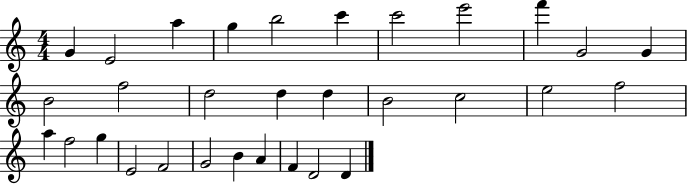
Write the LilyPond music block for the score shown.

{
  \clef treble
  \numericTimeSignature
  \time 4/4
  \key c \major
  g'4 e'2 a''4 | g''4 b''2 c'''4 | c'''2 e'''2 | f'''4 g'2 g'4 | \break b'2 f''2 | d''2 d''4 d''4 | b'2 c''2 | e''2 f''2 | \break a''4 f''2 g''4 | e'2 f'2 | g'2 b'4 a'4 | f'4 d'2 d'4 | \break \bar "|."
}